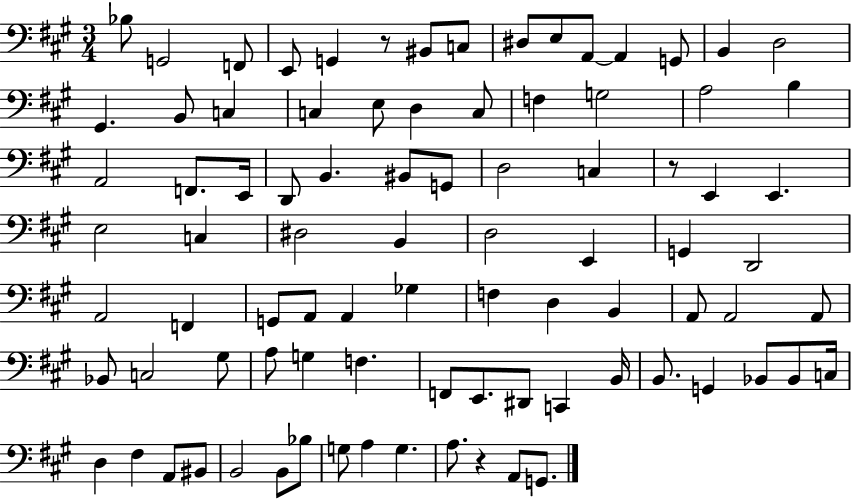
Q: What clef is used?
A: bass